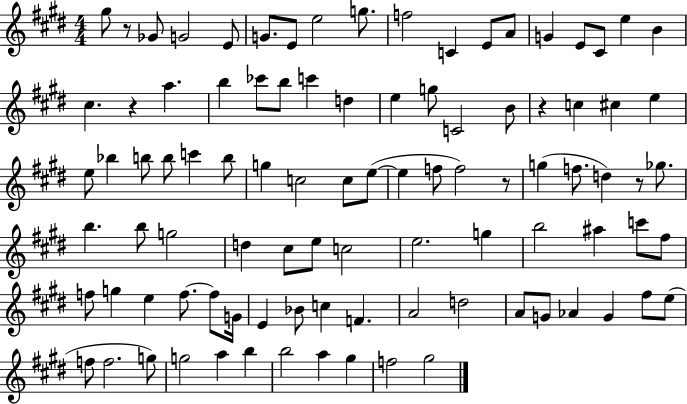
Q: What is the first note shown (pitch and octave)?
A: G#5